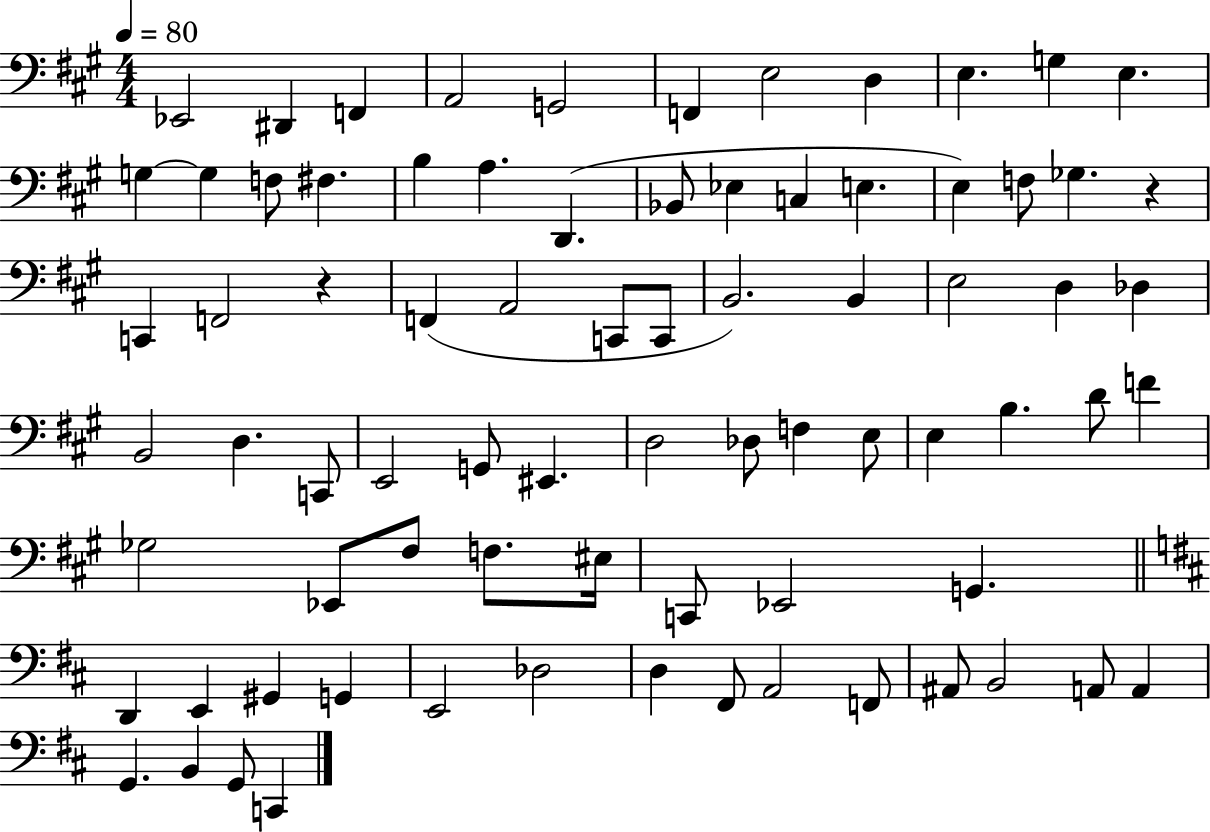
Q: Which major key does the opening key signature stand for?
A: A major